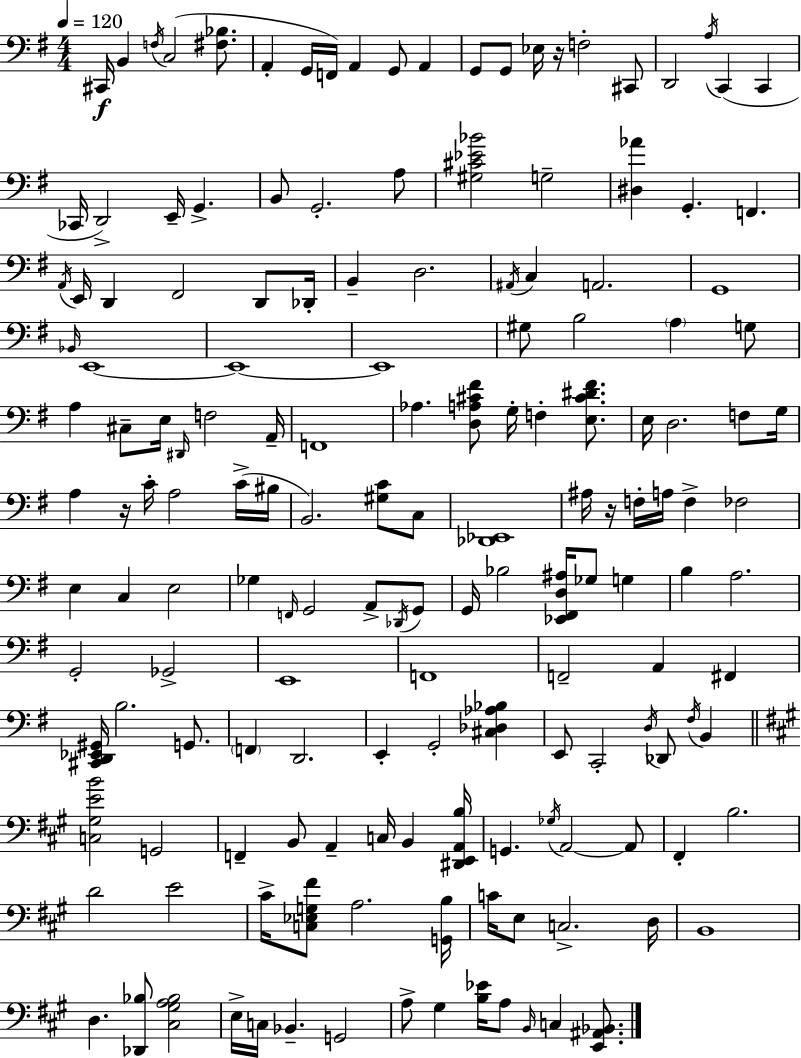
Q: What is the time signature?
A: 4/4